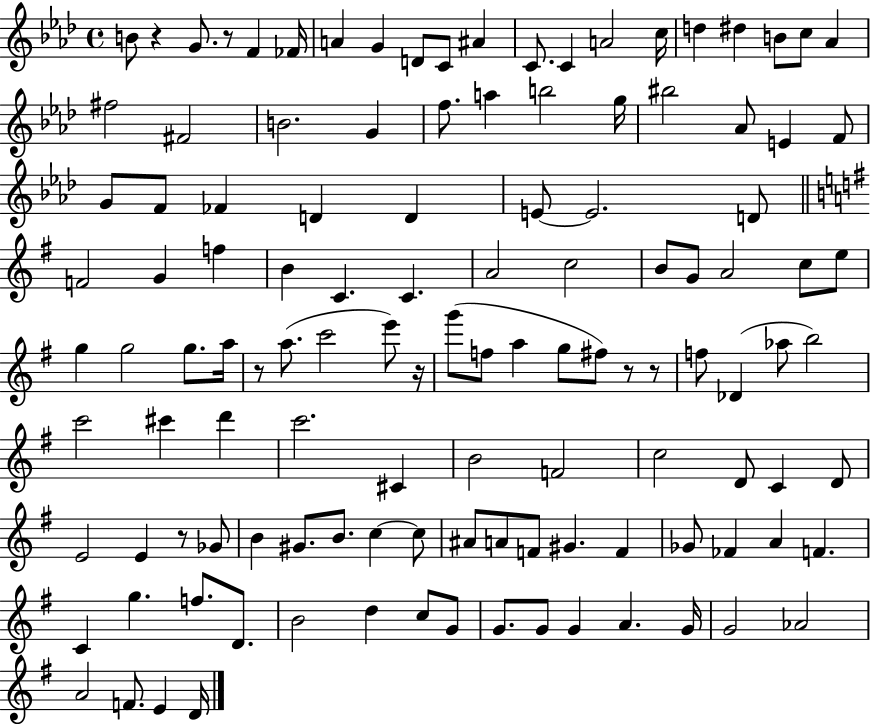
B4/e R/q G4/e. R/e F4/q Fb4/s A4/q G4/q D4/e C4/e A#4/q C4/e. C4/q A4/h C5/s D5/q D#5/q B4/e C5/e Ab4/q F#5/h F#4/h B4/h. G4/q F5/e. A5/q B5/h G5/s B#5/h Ab4/e E4/q F4/e G4/e F4/e Fb4/q D4/q D4/q E4/e E4/h. D4/e F4/h G4/q F5/q B4/q C4/q. C4/q. A4/h C5/h B4/e G4/e A4/h C5/e E5/e G5/q G5/h G5/e. A5/s R/e A5/e. C6/h E6/e R/s G6/e F5/e A5/q G5/e F#5/e R/e R/e F5/e Db4/q Ab5/e B5/h C6/h C#6/q D6/q C6/h. C#4/q B4/h F4/h C5/h D4/e C4/q D4/e E4/h E4/q R/e Gb4/e B4/q G#4/e. B4/e. C5/q C5/e A#4/e A4/e F4/e G#4/q. F4/q Gb4/e Fb4/q A4/q F4/q. C4/q G5/q. F5/e. D4/e. B4/h D5/q C5/e G4/e G4/e. G4/e G4/q A4/q. G4/s G4/h Ab4/h A4/h F4/e. E4/q D4/s